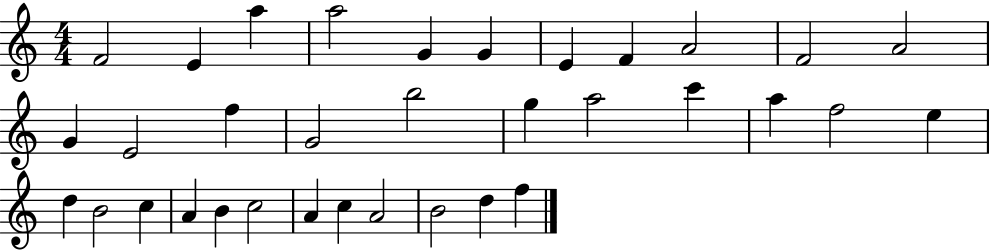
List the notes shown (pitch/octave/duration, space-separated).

F4/h E4/q A5/q A5/h G4/q G4/q E4/q F4/q A4/h F4/h A4/h G4/q E4/h F5/q G4/h B5/h G5/q A5/h C6/q A5/q F5/h E5/q D5/q B4/h C5/q A4/q B4/q C5/h A4/q C5/q A4/h B4/h D5/q F5/q